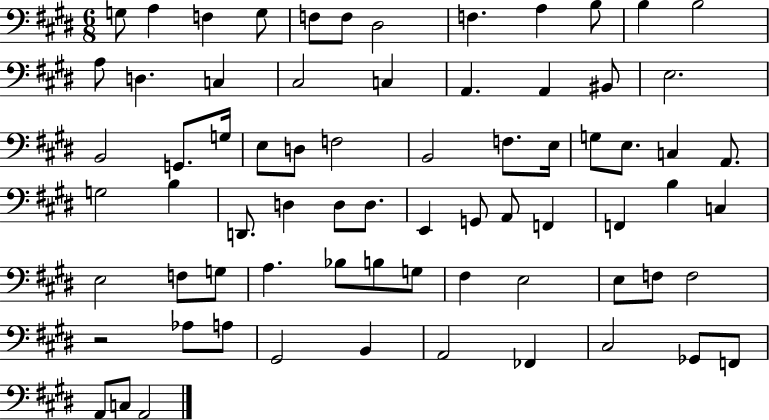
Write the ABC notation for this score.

X:1
T:
M:6/8
L:1/8
K:E clef=bass
=G, A,2 =F,2 =G, | =F, =F, D,4 | =F,3 A,2 B, | B,2 B,4 |
A, =D,3 =C,2 | C,4 =C,2 | A,,3 A,,2 ^B,, | E,6 |
B,,4 =G,,3/2 =G,/2 | E, =D, =F,4 | B,,4 =F,3/2 E,/2 | =G, E,3/2 =C,2 A,,3/2 |
=G,4 B,2 | =D,,3/2 =D,2 =D, =D,3/2 | E,,2 =G,, A,, =F,,2 | =F,,2 B,2 =C,2 |
E,4 =F, =G, | A,3 _B, =B, =G, | F,2 E,4 | E, =F, =F,4 |
z4 _A, =A, | G,,4 B,,2 | A,,4 _F,,2 | C,4 _G,, =F,, |
A,, =C, A,,4 |]